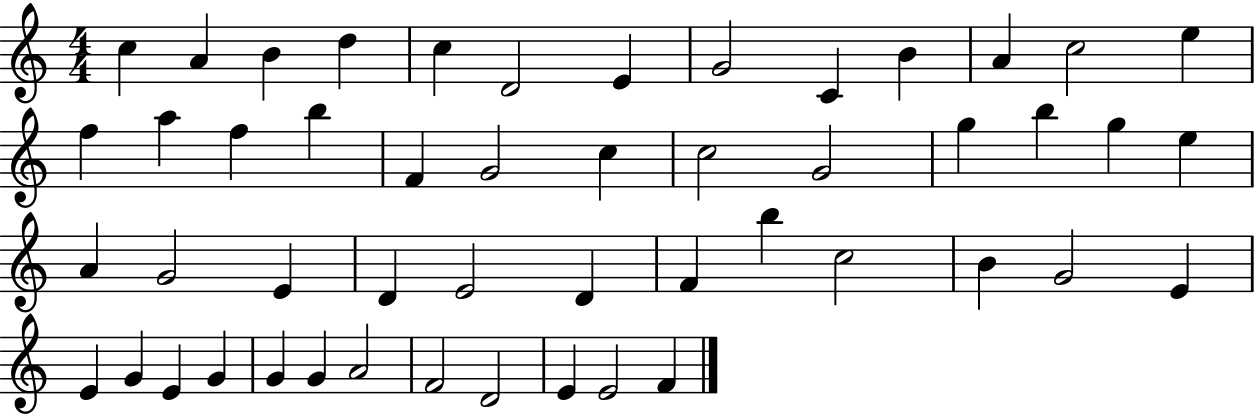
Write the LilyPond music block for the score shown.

{
  \clef treble
  \numericTimeSignature
  \time 4/4
  \key c \major
  c''4 a'4 b'4 d''4 | c''4 d'2 e'4 | g'2 c'4 b'4 | a'4 c''2 e''4 | \break f''4 a''4 f''4 b''4 | f'4 g'2 c''4 | c''2 g'2 | g''4 b''4 g''4 e''4 | \break a'4 g'2 e'4 | d'4 e'2 d'4 | f'4 b''4 c''2 | b'4 g'2 e'4 | \break e'4 g'4 e'4 g'4 | g'4 g'4 a'2 | f'2 d'2 | e'4 e'2 f'4 | \break \bar "|."
}